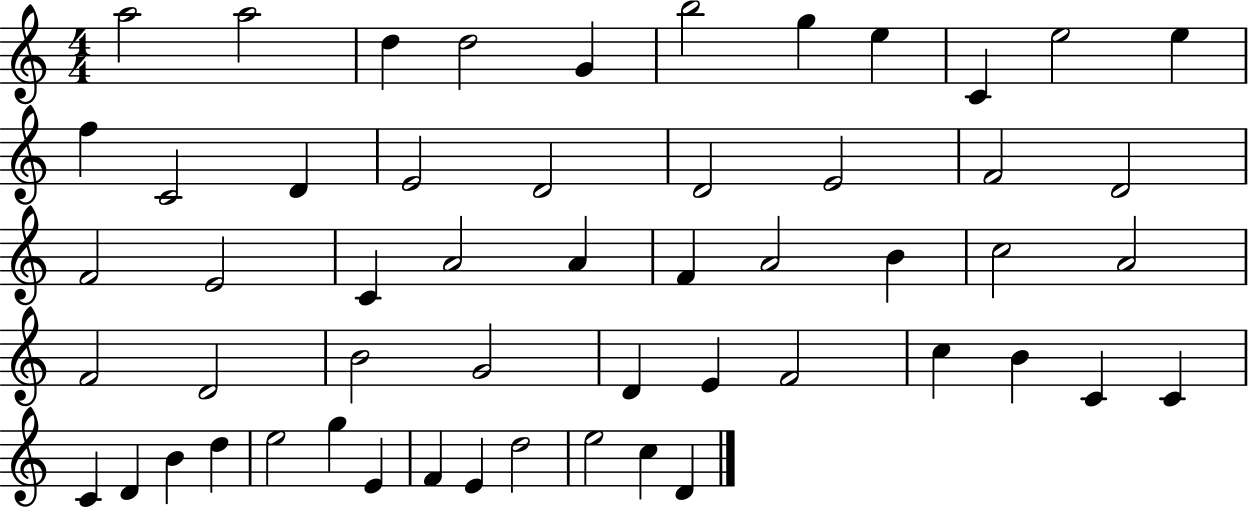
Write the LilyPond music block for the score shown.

{
  \clef treble
  \numericTimeSignature
  \time 4/4
  \key c \major
  a''2 a''2 | d''4 d''2 g'4 | b''2 g''4 e''4 | c'4 e''2 e''4 | \break f''4 c'2 d'4 | e'2 d'2 | d'2 e'2 | f'2 d'2 | \break f'2 e'2 | c'4 a'2 a'4 | f'4 a'2 b'4 | c''2 a'2 | \break f'2 d'2 | b'2 g'2 | d'4 e'4 f'2 | c''4 b'4 c'4 c'4 | \break c'4 d'4 b'4 d''4 | e''2 g''4 e'4 | f'4 e'4 d''2 | e''2 c''4 d'4 | \break \bar "|."
}